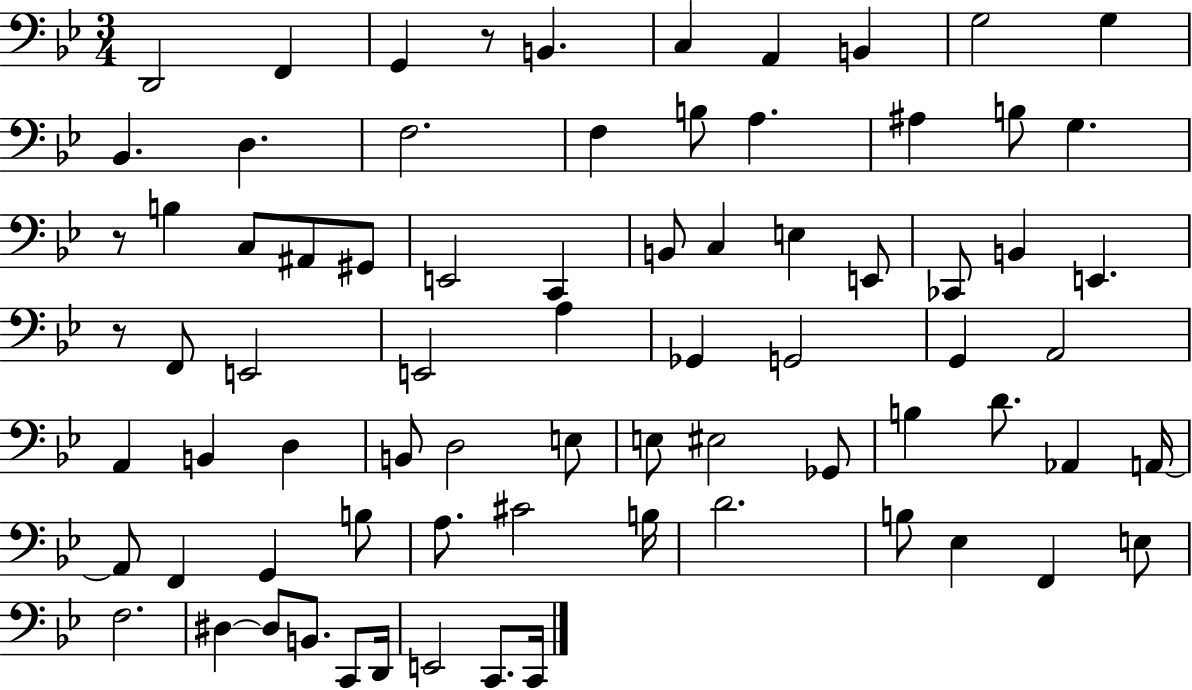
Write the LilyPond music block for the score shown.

{
  \clef bass
  \numericTimeSignature
  \time 3/4
  \key bes \major
  d,2 f,4 | g,4 r8 b,4. | c4 a,4 b,4 | g2 g4 | \break bes,4. d4. | f2. | f4 b8 a4. | ais4 b8 g4. | \break r8 b4 c8 ais,8 gis,8 | e,2 c,4 | b,8 c4 e4 e,8 | ces,8 b,4 e,4. | \break r8 f,8 e,2 | e,2 a4 | ges,4 g,2 | g,4 a,2 | \break a,4 b,4 d4 | b,8 d2 e8 | e8 eis2 ges,8 | b4 d'8. aes,4 a,16~ | \break a,8 f,4 g,4 b8 | a8. cis'2 b16 | d'2. | b8 ees4 f,4 e8 | \break f2. | dis4~ dis8 b,8. c,8 d,16 | e,2 c,8. c,16 | \bar "|."
}